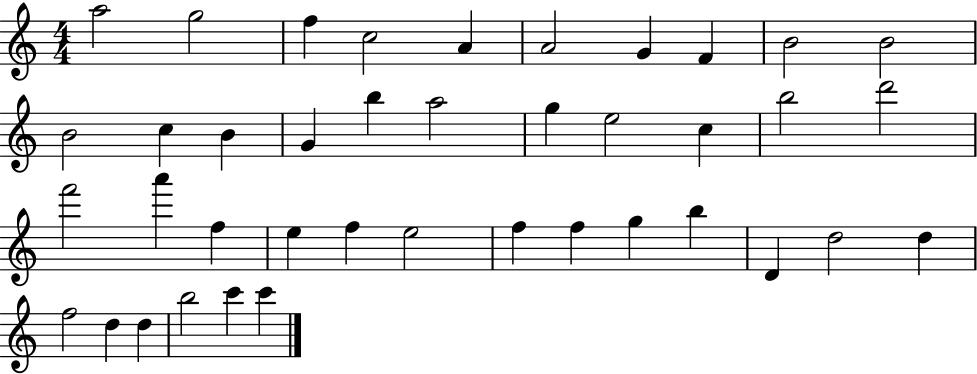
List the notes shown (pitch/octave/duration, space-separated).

A5/h G5/h F5/q C5/h A4/q A4/h G4/q F4/q B4/h B4/h B4/h C5/q B4/q G4/q B5/q A5/h G5/q E5/h C5/q B5/h D6/h F6/h A6/q F5/q E5/q F5/q E5/h F5/q F5/q G5/q B5/q D4/q D5/h D5/q F5/h D5/q D5/q B5/h C6/q C6/q